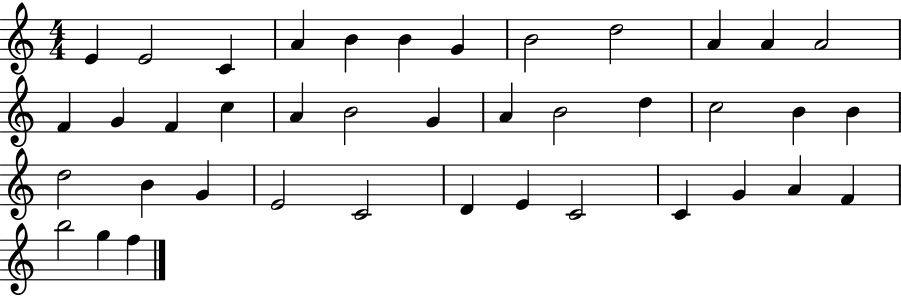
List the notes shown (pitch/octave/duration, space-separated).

E4/q E4/h C4/q A4/q B4/q B4/q G4/q B4/h D5/h A4/q A4/q A4/h F4/q G4/q F4/q C5/q A4/q B4/h G4/q A4/q B4/h D5/q C5/h B4/q B4/q D5/h B4/q G4/q E4/h C4/h D4/q E4/q C4/h C4/q G4/q A4/q F4/q B5/h G5/q F5/q